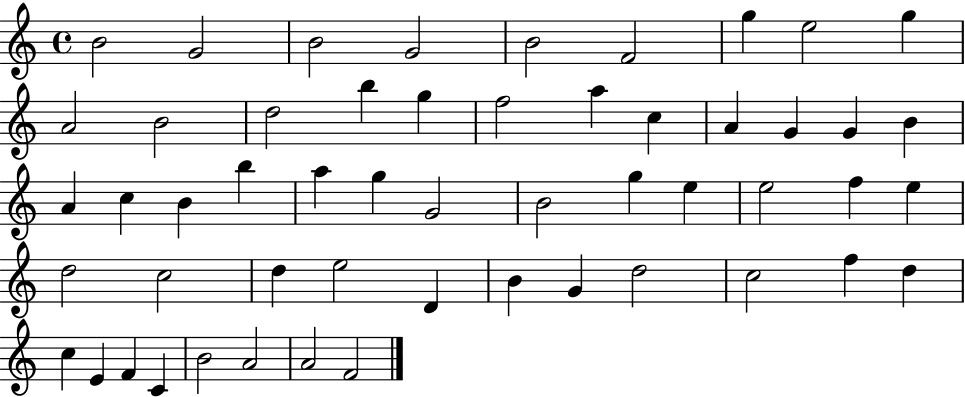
B4/h G4/h B4/h G4/h B4/h F4/h G5/q E5/h G5/q A4/h B4/h D5/h B5/q G5/q F5/h A5/q C5/q A4/q G4/q G4/q B4/q A4/q C5/q B4/q B5/q A5/q G5/q G4/h B4/h G5/q E5/q E5/h F5/q E5/q D5/h C5/h D5/q E5/h D4/q B4/q G4/q D5/h C5/h F5/q D5/q C5/q E4/q F4/q C4/q B4/h A4/h A4/h F4/h